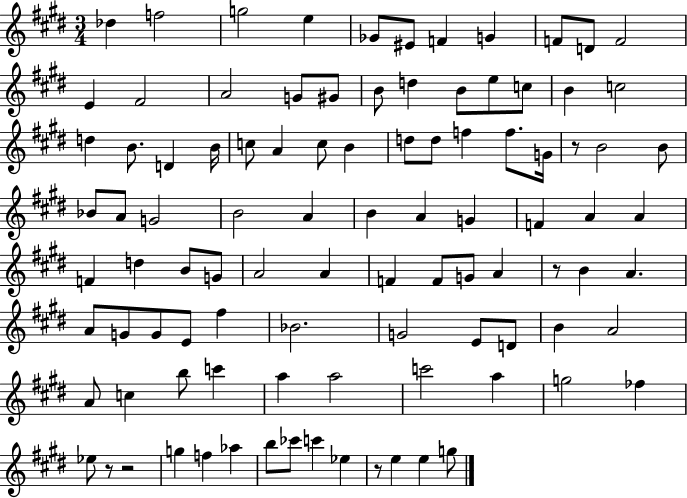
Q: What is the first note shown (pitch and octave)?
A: Db5